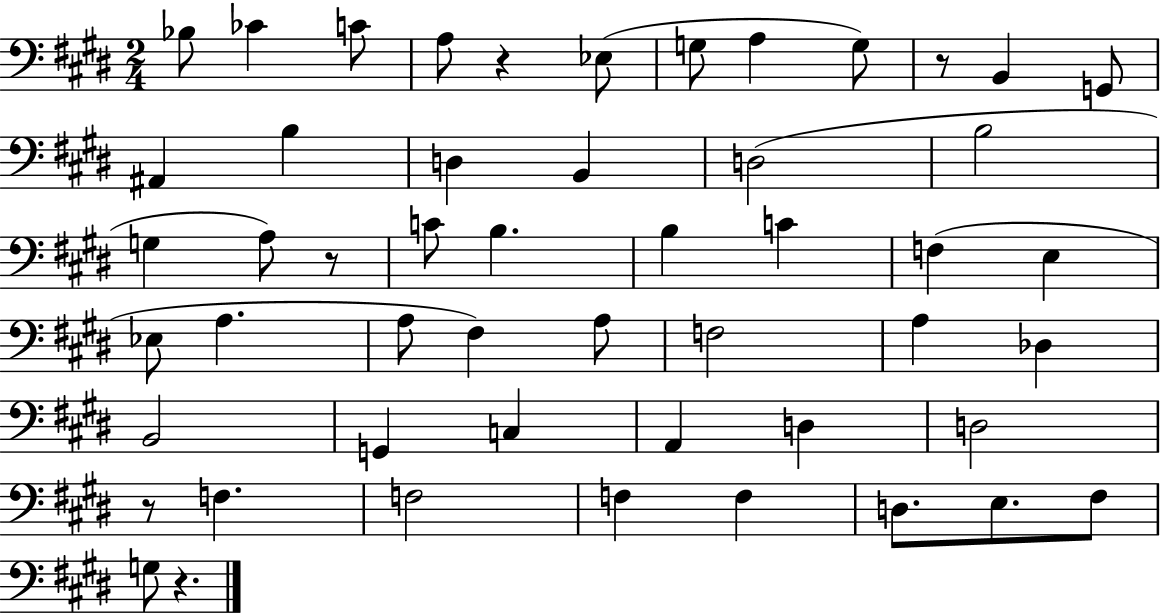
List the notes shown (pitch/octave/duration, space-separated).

Bb3/e Cb4/q C4/e A3/e R/q Eb3/e G3/e A3/q G3/e R/e B2/q G2/e A#2/q B3/q D3/q B2/q D3/h B3/h G3/q A3/e R/e C4/e B3/q. B3/q C4/q F3/q E3/q Eb3/e A3/q. A3/e F#3/q A3/e F3/h A3/q Db3/q B2/h G2/q C3/q A2/q D3/q D3/h R/e F3/q. F3/h F3/q F3/q D3/e. E3/e. F#3/e G3/e R/q.